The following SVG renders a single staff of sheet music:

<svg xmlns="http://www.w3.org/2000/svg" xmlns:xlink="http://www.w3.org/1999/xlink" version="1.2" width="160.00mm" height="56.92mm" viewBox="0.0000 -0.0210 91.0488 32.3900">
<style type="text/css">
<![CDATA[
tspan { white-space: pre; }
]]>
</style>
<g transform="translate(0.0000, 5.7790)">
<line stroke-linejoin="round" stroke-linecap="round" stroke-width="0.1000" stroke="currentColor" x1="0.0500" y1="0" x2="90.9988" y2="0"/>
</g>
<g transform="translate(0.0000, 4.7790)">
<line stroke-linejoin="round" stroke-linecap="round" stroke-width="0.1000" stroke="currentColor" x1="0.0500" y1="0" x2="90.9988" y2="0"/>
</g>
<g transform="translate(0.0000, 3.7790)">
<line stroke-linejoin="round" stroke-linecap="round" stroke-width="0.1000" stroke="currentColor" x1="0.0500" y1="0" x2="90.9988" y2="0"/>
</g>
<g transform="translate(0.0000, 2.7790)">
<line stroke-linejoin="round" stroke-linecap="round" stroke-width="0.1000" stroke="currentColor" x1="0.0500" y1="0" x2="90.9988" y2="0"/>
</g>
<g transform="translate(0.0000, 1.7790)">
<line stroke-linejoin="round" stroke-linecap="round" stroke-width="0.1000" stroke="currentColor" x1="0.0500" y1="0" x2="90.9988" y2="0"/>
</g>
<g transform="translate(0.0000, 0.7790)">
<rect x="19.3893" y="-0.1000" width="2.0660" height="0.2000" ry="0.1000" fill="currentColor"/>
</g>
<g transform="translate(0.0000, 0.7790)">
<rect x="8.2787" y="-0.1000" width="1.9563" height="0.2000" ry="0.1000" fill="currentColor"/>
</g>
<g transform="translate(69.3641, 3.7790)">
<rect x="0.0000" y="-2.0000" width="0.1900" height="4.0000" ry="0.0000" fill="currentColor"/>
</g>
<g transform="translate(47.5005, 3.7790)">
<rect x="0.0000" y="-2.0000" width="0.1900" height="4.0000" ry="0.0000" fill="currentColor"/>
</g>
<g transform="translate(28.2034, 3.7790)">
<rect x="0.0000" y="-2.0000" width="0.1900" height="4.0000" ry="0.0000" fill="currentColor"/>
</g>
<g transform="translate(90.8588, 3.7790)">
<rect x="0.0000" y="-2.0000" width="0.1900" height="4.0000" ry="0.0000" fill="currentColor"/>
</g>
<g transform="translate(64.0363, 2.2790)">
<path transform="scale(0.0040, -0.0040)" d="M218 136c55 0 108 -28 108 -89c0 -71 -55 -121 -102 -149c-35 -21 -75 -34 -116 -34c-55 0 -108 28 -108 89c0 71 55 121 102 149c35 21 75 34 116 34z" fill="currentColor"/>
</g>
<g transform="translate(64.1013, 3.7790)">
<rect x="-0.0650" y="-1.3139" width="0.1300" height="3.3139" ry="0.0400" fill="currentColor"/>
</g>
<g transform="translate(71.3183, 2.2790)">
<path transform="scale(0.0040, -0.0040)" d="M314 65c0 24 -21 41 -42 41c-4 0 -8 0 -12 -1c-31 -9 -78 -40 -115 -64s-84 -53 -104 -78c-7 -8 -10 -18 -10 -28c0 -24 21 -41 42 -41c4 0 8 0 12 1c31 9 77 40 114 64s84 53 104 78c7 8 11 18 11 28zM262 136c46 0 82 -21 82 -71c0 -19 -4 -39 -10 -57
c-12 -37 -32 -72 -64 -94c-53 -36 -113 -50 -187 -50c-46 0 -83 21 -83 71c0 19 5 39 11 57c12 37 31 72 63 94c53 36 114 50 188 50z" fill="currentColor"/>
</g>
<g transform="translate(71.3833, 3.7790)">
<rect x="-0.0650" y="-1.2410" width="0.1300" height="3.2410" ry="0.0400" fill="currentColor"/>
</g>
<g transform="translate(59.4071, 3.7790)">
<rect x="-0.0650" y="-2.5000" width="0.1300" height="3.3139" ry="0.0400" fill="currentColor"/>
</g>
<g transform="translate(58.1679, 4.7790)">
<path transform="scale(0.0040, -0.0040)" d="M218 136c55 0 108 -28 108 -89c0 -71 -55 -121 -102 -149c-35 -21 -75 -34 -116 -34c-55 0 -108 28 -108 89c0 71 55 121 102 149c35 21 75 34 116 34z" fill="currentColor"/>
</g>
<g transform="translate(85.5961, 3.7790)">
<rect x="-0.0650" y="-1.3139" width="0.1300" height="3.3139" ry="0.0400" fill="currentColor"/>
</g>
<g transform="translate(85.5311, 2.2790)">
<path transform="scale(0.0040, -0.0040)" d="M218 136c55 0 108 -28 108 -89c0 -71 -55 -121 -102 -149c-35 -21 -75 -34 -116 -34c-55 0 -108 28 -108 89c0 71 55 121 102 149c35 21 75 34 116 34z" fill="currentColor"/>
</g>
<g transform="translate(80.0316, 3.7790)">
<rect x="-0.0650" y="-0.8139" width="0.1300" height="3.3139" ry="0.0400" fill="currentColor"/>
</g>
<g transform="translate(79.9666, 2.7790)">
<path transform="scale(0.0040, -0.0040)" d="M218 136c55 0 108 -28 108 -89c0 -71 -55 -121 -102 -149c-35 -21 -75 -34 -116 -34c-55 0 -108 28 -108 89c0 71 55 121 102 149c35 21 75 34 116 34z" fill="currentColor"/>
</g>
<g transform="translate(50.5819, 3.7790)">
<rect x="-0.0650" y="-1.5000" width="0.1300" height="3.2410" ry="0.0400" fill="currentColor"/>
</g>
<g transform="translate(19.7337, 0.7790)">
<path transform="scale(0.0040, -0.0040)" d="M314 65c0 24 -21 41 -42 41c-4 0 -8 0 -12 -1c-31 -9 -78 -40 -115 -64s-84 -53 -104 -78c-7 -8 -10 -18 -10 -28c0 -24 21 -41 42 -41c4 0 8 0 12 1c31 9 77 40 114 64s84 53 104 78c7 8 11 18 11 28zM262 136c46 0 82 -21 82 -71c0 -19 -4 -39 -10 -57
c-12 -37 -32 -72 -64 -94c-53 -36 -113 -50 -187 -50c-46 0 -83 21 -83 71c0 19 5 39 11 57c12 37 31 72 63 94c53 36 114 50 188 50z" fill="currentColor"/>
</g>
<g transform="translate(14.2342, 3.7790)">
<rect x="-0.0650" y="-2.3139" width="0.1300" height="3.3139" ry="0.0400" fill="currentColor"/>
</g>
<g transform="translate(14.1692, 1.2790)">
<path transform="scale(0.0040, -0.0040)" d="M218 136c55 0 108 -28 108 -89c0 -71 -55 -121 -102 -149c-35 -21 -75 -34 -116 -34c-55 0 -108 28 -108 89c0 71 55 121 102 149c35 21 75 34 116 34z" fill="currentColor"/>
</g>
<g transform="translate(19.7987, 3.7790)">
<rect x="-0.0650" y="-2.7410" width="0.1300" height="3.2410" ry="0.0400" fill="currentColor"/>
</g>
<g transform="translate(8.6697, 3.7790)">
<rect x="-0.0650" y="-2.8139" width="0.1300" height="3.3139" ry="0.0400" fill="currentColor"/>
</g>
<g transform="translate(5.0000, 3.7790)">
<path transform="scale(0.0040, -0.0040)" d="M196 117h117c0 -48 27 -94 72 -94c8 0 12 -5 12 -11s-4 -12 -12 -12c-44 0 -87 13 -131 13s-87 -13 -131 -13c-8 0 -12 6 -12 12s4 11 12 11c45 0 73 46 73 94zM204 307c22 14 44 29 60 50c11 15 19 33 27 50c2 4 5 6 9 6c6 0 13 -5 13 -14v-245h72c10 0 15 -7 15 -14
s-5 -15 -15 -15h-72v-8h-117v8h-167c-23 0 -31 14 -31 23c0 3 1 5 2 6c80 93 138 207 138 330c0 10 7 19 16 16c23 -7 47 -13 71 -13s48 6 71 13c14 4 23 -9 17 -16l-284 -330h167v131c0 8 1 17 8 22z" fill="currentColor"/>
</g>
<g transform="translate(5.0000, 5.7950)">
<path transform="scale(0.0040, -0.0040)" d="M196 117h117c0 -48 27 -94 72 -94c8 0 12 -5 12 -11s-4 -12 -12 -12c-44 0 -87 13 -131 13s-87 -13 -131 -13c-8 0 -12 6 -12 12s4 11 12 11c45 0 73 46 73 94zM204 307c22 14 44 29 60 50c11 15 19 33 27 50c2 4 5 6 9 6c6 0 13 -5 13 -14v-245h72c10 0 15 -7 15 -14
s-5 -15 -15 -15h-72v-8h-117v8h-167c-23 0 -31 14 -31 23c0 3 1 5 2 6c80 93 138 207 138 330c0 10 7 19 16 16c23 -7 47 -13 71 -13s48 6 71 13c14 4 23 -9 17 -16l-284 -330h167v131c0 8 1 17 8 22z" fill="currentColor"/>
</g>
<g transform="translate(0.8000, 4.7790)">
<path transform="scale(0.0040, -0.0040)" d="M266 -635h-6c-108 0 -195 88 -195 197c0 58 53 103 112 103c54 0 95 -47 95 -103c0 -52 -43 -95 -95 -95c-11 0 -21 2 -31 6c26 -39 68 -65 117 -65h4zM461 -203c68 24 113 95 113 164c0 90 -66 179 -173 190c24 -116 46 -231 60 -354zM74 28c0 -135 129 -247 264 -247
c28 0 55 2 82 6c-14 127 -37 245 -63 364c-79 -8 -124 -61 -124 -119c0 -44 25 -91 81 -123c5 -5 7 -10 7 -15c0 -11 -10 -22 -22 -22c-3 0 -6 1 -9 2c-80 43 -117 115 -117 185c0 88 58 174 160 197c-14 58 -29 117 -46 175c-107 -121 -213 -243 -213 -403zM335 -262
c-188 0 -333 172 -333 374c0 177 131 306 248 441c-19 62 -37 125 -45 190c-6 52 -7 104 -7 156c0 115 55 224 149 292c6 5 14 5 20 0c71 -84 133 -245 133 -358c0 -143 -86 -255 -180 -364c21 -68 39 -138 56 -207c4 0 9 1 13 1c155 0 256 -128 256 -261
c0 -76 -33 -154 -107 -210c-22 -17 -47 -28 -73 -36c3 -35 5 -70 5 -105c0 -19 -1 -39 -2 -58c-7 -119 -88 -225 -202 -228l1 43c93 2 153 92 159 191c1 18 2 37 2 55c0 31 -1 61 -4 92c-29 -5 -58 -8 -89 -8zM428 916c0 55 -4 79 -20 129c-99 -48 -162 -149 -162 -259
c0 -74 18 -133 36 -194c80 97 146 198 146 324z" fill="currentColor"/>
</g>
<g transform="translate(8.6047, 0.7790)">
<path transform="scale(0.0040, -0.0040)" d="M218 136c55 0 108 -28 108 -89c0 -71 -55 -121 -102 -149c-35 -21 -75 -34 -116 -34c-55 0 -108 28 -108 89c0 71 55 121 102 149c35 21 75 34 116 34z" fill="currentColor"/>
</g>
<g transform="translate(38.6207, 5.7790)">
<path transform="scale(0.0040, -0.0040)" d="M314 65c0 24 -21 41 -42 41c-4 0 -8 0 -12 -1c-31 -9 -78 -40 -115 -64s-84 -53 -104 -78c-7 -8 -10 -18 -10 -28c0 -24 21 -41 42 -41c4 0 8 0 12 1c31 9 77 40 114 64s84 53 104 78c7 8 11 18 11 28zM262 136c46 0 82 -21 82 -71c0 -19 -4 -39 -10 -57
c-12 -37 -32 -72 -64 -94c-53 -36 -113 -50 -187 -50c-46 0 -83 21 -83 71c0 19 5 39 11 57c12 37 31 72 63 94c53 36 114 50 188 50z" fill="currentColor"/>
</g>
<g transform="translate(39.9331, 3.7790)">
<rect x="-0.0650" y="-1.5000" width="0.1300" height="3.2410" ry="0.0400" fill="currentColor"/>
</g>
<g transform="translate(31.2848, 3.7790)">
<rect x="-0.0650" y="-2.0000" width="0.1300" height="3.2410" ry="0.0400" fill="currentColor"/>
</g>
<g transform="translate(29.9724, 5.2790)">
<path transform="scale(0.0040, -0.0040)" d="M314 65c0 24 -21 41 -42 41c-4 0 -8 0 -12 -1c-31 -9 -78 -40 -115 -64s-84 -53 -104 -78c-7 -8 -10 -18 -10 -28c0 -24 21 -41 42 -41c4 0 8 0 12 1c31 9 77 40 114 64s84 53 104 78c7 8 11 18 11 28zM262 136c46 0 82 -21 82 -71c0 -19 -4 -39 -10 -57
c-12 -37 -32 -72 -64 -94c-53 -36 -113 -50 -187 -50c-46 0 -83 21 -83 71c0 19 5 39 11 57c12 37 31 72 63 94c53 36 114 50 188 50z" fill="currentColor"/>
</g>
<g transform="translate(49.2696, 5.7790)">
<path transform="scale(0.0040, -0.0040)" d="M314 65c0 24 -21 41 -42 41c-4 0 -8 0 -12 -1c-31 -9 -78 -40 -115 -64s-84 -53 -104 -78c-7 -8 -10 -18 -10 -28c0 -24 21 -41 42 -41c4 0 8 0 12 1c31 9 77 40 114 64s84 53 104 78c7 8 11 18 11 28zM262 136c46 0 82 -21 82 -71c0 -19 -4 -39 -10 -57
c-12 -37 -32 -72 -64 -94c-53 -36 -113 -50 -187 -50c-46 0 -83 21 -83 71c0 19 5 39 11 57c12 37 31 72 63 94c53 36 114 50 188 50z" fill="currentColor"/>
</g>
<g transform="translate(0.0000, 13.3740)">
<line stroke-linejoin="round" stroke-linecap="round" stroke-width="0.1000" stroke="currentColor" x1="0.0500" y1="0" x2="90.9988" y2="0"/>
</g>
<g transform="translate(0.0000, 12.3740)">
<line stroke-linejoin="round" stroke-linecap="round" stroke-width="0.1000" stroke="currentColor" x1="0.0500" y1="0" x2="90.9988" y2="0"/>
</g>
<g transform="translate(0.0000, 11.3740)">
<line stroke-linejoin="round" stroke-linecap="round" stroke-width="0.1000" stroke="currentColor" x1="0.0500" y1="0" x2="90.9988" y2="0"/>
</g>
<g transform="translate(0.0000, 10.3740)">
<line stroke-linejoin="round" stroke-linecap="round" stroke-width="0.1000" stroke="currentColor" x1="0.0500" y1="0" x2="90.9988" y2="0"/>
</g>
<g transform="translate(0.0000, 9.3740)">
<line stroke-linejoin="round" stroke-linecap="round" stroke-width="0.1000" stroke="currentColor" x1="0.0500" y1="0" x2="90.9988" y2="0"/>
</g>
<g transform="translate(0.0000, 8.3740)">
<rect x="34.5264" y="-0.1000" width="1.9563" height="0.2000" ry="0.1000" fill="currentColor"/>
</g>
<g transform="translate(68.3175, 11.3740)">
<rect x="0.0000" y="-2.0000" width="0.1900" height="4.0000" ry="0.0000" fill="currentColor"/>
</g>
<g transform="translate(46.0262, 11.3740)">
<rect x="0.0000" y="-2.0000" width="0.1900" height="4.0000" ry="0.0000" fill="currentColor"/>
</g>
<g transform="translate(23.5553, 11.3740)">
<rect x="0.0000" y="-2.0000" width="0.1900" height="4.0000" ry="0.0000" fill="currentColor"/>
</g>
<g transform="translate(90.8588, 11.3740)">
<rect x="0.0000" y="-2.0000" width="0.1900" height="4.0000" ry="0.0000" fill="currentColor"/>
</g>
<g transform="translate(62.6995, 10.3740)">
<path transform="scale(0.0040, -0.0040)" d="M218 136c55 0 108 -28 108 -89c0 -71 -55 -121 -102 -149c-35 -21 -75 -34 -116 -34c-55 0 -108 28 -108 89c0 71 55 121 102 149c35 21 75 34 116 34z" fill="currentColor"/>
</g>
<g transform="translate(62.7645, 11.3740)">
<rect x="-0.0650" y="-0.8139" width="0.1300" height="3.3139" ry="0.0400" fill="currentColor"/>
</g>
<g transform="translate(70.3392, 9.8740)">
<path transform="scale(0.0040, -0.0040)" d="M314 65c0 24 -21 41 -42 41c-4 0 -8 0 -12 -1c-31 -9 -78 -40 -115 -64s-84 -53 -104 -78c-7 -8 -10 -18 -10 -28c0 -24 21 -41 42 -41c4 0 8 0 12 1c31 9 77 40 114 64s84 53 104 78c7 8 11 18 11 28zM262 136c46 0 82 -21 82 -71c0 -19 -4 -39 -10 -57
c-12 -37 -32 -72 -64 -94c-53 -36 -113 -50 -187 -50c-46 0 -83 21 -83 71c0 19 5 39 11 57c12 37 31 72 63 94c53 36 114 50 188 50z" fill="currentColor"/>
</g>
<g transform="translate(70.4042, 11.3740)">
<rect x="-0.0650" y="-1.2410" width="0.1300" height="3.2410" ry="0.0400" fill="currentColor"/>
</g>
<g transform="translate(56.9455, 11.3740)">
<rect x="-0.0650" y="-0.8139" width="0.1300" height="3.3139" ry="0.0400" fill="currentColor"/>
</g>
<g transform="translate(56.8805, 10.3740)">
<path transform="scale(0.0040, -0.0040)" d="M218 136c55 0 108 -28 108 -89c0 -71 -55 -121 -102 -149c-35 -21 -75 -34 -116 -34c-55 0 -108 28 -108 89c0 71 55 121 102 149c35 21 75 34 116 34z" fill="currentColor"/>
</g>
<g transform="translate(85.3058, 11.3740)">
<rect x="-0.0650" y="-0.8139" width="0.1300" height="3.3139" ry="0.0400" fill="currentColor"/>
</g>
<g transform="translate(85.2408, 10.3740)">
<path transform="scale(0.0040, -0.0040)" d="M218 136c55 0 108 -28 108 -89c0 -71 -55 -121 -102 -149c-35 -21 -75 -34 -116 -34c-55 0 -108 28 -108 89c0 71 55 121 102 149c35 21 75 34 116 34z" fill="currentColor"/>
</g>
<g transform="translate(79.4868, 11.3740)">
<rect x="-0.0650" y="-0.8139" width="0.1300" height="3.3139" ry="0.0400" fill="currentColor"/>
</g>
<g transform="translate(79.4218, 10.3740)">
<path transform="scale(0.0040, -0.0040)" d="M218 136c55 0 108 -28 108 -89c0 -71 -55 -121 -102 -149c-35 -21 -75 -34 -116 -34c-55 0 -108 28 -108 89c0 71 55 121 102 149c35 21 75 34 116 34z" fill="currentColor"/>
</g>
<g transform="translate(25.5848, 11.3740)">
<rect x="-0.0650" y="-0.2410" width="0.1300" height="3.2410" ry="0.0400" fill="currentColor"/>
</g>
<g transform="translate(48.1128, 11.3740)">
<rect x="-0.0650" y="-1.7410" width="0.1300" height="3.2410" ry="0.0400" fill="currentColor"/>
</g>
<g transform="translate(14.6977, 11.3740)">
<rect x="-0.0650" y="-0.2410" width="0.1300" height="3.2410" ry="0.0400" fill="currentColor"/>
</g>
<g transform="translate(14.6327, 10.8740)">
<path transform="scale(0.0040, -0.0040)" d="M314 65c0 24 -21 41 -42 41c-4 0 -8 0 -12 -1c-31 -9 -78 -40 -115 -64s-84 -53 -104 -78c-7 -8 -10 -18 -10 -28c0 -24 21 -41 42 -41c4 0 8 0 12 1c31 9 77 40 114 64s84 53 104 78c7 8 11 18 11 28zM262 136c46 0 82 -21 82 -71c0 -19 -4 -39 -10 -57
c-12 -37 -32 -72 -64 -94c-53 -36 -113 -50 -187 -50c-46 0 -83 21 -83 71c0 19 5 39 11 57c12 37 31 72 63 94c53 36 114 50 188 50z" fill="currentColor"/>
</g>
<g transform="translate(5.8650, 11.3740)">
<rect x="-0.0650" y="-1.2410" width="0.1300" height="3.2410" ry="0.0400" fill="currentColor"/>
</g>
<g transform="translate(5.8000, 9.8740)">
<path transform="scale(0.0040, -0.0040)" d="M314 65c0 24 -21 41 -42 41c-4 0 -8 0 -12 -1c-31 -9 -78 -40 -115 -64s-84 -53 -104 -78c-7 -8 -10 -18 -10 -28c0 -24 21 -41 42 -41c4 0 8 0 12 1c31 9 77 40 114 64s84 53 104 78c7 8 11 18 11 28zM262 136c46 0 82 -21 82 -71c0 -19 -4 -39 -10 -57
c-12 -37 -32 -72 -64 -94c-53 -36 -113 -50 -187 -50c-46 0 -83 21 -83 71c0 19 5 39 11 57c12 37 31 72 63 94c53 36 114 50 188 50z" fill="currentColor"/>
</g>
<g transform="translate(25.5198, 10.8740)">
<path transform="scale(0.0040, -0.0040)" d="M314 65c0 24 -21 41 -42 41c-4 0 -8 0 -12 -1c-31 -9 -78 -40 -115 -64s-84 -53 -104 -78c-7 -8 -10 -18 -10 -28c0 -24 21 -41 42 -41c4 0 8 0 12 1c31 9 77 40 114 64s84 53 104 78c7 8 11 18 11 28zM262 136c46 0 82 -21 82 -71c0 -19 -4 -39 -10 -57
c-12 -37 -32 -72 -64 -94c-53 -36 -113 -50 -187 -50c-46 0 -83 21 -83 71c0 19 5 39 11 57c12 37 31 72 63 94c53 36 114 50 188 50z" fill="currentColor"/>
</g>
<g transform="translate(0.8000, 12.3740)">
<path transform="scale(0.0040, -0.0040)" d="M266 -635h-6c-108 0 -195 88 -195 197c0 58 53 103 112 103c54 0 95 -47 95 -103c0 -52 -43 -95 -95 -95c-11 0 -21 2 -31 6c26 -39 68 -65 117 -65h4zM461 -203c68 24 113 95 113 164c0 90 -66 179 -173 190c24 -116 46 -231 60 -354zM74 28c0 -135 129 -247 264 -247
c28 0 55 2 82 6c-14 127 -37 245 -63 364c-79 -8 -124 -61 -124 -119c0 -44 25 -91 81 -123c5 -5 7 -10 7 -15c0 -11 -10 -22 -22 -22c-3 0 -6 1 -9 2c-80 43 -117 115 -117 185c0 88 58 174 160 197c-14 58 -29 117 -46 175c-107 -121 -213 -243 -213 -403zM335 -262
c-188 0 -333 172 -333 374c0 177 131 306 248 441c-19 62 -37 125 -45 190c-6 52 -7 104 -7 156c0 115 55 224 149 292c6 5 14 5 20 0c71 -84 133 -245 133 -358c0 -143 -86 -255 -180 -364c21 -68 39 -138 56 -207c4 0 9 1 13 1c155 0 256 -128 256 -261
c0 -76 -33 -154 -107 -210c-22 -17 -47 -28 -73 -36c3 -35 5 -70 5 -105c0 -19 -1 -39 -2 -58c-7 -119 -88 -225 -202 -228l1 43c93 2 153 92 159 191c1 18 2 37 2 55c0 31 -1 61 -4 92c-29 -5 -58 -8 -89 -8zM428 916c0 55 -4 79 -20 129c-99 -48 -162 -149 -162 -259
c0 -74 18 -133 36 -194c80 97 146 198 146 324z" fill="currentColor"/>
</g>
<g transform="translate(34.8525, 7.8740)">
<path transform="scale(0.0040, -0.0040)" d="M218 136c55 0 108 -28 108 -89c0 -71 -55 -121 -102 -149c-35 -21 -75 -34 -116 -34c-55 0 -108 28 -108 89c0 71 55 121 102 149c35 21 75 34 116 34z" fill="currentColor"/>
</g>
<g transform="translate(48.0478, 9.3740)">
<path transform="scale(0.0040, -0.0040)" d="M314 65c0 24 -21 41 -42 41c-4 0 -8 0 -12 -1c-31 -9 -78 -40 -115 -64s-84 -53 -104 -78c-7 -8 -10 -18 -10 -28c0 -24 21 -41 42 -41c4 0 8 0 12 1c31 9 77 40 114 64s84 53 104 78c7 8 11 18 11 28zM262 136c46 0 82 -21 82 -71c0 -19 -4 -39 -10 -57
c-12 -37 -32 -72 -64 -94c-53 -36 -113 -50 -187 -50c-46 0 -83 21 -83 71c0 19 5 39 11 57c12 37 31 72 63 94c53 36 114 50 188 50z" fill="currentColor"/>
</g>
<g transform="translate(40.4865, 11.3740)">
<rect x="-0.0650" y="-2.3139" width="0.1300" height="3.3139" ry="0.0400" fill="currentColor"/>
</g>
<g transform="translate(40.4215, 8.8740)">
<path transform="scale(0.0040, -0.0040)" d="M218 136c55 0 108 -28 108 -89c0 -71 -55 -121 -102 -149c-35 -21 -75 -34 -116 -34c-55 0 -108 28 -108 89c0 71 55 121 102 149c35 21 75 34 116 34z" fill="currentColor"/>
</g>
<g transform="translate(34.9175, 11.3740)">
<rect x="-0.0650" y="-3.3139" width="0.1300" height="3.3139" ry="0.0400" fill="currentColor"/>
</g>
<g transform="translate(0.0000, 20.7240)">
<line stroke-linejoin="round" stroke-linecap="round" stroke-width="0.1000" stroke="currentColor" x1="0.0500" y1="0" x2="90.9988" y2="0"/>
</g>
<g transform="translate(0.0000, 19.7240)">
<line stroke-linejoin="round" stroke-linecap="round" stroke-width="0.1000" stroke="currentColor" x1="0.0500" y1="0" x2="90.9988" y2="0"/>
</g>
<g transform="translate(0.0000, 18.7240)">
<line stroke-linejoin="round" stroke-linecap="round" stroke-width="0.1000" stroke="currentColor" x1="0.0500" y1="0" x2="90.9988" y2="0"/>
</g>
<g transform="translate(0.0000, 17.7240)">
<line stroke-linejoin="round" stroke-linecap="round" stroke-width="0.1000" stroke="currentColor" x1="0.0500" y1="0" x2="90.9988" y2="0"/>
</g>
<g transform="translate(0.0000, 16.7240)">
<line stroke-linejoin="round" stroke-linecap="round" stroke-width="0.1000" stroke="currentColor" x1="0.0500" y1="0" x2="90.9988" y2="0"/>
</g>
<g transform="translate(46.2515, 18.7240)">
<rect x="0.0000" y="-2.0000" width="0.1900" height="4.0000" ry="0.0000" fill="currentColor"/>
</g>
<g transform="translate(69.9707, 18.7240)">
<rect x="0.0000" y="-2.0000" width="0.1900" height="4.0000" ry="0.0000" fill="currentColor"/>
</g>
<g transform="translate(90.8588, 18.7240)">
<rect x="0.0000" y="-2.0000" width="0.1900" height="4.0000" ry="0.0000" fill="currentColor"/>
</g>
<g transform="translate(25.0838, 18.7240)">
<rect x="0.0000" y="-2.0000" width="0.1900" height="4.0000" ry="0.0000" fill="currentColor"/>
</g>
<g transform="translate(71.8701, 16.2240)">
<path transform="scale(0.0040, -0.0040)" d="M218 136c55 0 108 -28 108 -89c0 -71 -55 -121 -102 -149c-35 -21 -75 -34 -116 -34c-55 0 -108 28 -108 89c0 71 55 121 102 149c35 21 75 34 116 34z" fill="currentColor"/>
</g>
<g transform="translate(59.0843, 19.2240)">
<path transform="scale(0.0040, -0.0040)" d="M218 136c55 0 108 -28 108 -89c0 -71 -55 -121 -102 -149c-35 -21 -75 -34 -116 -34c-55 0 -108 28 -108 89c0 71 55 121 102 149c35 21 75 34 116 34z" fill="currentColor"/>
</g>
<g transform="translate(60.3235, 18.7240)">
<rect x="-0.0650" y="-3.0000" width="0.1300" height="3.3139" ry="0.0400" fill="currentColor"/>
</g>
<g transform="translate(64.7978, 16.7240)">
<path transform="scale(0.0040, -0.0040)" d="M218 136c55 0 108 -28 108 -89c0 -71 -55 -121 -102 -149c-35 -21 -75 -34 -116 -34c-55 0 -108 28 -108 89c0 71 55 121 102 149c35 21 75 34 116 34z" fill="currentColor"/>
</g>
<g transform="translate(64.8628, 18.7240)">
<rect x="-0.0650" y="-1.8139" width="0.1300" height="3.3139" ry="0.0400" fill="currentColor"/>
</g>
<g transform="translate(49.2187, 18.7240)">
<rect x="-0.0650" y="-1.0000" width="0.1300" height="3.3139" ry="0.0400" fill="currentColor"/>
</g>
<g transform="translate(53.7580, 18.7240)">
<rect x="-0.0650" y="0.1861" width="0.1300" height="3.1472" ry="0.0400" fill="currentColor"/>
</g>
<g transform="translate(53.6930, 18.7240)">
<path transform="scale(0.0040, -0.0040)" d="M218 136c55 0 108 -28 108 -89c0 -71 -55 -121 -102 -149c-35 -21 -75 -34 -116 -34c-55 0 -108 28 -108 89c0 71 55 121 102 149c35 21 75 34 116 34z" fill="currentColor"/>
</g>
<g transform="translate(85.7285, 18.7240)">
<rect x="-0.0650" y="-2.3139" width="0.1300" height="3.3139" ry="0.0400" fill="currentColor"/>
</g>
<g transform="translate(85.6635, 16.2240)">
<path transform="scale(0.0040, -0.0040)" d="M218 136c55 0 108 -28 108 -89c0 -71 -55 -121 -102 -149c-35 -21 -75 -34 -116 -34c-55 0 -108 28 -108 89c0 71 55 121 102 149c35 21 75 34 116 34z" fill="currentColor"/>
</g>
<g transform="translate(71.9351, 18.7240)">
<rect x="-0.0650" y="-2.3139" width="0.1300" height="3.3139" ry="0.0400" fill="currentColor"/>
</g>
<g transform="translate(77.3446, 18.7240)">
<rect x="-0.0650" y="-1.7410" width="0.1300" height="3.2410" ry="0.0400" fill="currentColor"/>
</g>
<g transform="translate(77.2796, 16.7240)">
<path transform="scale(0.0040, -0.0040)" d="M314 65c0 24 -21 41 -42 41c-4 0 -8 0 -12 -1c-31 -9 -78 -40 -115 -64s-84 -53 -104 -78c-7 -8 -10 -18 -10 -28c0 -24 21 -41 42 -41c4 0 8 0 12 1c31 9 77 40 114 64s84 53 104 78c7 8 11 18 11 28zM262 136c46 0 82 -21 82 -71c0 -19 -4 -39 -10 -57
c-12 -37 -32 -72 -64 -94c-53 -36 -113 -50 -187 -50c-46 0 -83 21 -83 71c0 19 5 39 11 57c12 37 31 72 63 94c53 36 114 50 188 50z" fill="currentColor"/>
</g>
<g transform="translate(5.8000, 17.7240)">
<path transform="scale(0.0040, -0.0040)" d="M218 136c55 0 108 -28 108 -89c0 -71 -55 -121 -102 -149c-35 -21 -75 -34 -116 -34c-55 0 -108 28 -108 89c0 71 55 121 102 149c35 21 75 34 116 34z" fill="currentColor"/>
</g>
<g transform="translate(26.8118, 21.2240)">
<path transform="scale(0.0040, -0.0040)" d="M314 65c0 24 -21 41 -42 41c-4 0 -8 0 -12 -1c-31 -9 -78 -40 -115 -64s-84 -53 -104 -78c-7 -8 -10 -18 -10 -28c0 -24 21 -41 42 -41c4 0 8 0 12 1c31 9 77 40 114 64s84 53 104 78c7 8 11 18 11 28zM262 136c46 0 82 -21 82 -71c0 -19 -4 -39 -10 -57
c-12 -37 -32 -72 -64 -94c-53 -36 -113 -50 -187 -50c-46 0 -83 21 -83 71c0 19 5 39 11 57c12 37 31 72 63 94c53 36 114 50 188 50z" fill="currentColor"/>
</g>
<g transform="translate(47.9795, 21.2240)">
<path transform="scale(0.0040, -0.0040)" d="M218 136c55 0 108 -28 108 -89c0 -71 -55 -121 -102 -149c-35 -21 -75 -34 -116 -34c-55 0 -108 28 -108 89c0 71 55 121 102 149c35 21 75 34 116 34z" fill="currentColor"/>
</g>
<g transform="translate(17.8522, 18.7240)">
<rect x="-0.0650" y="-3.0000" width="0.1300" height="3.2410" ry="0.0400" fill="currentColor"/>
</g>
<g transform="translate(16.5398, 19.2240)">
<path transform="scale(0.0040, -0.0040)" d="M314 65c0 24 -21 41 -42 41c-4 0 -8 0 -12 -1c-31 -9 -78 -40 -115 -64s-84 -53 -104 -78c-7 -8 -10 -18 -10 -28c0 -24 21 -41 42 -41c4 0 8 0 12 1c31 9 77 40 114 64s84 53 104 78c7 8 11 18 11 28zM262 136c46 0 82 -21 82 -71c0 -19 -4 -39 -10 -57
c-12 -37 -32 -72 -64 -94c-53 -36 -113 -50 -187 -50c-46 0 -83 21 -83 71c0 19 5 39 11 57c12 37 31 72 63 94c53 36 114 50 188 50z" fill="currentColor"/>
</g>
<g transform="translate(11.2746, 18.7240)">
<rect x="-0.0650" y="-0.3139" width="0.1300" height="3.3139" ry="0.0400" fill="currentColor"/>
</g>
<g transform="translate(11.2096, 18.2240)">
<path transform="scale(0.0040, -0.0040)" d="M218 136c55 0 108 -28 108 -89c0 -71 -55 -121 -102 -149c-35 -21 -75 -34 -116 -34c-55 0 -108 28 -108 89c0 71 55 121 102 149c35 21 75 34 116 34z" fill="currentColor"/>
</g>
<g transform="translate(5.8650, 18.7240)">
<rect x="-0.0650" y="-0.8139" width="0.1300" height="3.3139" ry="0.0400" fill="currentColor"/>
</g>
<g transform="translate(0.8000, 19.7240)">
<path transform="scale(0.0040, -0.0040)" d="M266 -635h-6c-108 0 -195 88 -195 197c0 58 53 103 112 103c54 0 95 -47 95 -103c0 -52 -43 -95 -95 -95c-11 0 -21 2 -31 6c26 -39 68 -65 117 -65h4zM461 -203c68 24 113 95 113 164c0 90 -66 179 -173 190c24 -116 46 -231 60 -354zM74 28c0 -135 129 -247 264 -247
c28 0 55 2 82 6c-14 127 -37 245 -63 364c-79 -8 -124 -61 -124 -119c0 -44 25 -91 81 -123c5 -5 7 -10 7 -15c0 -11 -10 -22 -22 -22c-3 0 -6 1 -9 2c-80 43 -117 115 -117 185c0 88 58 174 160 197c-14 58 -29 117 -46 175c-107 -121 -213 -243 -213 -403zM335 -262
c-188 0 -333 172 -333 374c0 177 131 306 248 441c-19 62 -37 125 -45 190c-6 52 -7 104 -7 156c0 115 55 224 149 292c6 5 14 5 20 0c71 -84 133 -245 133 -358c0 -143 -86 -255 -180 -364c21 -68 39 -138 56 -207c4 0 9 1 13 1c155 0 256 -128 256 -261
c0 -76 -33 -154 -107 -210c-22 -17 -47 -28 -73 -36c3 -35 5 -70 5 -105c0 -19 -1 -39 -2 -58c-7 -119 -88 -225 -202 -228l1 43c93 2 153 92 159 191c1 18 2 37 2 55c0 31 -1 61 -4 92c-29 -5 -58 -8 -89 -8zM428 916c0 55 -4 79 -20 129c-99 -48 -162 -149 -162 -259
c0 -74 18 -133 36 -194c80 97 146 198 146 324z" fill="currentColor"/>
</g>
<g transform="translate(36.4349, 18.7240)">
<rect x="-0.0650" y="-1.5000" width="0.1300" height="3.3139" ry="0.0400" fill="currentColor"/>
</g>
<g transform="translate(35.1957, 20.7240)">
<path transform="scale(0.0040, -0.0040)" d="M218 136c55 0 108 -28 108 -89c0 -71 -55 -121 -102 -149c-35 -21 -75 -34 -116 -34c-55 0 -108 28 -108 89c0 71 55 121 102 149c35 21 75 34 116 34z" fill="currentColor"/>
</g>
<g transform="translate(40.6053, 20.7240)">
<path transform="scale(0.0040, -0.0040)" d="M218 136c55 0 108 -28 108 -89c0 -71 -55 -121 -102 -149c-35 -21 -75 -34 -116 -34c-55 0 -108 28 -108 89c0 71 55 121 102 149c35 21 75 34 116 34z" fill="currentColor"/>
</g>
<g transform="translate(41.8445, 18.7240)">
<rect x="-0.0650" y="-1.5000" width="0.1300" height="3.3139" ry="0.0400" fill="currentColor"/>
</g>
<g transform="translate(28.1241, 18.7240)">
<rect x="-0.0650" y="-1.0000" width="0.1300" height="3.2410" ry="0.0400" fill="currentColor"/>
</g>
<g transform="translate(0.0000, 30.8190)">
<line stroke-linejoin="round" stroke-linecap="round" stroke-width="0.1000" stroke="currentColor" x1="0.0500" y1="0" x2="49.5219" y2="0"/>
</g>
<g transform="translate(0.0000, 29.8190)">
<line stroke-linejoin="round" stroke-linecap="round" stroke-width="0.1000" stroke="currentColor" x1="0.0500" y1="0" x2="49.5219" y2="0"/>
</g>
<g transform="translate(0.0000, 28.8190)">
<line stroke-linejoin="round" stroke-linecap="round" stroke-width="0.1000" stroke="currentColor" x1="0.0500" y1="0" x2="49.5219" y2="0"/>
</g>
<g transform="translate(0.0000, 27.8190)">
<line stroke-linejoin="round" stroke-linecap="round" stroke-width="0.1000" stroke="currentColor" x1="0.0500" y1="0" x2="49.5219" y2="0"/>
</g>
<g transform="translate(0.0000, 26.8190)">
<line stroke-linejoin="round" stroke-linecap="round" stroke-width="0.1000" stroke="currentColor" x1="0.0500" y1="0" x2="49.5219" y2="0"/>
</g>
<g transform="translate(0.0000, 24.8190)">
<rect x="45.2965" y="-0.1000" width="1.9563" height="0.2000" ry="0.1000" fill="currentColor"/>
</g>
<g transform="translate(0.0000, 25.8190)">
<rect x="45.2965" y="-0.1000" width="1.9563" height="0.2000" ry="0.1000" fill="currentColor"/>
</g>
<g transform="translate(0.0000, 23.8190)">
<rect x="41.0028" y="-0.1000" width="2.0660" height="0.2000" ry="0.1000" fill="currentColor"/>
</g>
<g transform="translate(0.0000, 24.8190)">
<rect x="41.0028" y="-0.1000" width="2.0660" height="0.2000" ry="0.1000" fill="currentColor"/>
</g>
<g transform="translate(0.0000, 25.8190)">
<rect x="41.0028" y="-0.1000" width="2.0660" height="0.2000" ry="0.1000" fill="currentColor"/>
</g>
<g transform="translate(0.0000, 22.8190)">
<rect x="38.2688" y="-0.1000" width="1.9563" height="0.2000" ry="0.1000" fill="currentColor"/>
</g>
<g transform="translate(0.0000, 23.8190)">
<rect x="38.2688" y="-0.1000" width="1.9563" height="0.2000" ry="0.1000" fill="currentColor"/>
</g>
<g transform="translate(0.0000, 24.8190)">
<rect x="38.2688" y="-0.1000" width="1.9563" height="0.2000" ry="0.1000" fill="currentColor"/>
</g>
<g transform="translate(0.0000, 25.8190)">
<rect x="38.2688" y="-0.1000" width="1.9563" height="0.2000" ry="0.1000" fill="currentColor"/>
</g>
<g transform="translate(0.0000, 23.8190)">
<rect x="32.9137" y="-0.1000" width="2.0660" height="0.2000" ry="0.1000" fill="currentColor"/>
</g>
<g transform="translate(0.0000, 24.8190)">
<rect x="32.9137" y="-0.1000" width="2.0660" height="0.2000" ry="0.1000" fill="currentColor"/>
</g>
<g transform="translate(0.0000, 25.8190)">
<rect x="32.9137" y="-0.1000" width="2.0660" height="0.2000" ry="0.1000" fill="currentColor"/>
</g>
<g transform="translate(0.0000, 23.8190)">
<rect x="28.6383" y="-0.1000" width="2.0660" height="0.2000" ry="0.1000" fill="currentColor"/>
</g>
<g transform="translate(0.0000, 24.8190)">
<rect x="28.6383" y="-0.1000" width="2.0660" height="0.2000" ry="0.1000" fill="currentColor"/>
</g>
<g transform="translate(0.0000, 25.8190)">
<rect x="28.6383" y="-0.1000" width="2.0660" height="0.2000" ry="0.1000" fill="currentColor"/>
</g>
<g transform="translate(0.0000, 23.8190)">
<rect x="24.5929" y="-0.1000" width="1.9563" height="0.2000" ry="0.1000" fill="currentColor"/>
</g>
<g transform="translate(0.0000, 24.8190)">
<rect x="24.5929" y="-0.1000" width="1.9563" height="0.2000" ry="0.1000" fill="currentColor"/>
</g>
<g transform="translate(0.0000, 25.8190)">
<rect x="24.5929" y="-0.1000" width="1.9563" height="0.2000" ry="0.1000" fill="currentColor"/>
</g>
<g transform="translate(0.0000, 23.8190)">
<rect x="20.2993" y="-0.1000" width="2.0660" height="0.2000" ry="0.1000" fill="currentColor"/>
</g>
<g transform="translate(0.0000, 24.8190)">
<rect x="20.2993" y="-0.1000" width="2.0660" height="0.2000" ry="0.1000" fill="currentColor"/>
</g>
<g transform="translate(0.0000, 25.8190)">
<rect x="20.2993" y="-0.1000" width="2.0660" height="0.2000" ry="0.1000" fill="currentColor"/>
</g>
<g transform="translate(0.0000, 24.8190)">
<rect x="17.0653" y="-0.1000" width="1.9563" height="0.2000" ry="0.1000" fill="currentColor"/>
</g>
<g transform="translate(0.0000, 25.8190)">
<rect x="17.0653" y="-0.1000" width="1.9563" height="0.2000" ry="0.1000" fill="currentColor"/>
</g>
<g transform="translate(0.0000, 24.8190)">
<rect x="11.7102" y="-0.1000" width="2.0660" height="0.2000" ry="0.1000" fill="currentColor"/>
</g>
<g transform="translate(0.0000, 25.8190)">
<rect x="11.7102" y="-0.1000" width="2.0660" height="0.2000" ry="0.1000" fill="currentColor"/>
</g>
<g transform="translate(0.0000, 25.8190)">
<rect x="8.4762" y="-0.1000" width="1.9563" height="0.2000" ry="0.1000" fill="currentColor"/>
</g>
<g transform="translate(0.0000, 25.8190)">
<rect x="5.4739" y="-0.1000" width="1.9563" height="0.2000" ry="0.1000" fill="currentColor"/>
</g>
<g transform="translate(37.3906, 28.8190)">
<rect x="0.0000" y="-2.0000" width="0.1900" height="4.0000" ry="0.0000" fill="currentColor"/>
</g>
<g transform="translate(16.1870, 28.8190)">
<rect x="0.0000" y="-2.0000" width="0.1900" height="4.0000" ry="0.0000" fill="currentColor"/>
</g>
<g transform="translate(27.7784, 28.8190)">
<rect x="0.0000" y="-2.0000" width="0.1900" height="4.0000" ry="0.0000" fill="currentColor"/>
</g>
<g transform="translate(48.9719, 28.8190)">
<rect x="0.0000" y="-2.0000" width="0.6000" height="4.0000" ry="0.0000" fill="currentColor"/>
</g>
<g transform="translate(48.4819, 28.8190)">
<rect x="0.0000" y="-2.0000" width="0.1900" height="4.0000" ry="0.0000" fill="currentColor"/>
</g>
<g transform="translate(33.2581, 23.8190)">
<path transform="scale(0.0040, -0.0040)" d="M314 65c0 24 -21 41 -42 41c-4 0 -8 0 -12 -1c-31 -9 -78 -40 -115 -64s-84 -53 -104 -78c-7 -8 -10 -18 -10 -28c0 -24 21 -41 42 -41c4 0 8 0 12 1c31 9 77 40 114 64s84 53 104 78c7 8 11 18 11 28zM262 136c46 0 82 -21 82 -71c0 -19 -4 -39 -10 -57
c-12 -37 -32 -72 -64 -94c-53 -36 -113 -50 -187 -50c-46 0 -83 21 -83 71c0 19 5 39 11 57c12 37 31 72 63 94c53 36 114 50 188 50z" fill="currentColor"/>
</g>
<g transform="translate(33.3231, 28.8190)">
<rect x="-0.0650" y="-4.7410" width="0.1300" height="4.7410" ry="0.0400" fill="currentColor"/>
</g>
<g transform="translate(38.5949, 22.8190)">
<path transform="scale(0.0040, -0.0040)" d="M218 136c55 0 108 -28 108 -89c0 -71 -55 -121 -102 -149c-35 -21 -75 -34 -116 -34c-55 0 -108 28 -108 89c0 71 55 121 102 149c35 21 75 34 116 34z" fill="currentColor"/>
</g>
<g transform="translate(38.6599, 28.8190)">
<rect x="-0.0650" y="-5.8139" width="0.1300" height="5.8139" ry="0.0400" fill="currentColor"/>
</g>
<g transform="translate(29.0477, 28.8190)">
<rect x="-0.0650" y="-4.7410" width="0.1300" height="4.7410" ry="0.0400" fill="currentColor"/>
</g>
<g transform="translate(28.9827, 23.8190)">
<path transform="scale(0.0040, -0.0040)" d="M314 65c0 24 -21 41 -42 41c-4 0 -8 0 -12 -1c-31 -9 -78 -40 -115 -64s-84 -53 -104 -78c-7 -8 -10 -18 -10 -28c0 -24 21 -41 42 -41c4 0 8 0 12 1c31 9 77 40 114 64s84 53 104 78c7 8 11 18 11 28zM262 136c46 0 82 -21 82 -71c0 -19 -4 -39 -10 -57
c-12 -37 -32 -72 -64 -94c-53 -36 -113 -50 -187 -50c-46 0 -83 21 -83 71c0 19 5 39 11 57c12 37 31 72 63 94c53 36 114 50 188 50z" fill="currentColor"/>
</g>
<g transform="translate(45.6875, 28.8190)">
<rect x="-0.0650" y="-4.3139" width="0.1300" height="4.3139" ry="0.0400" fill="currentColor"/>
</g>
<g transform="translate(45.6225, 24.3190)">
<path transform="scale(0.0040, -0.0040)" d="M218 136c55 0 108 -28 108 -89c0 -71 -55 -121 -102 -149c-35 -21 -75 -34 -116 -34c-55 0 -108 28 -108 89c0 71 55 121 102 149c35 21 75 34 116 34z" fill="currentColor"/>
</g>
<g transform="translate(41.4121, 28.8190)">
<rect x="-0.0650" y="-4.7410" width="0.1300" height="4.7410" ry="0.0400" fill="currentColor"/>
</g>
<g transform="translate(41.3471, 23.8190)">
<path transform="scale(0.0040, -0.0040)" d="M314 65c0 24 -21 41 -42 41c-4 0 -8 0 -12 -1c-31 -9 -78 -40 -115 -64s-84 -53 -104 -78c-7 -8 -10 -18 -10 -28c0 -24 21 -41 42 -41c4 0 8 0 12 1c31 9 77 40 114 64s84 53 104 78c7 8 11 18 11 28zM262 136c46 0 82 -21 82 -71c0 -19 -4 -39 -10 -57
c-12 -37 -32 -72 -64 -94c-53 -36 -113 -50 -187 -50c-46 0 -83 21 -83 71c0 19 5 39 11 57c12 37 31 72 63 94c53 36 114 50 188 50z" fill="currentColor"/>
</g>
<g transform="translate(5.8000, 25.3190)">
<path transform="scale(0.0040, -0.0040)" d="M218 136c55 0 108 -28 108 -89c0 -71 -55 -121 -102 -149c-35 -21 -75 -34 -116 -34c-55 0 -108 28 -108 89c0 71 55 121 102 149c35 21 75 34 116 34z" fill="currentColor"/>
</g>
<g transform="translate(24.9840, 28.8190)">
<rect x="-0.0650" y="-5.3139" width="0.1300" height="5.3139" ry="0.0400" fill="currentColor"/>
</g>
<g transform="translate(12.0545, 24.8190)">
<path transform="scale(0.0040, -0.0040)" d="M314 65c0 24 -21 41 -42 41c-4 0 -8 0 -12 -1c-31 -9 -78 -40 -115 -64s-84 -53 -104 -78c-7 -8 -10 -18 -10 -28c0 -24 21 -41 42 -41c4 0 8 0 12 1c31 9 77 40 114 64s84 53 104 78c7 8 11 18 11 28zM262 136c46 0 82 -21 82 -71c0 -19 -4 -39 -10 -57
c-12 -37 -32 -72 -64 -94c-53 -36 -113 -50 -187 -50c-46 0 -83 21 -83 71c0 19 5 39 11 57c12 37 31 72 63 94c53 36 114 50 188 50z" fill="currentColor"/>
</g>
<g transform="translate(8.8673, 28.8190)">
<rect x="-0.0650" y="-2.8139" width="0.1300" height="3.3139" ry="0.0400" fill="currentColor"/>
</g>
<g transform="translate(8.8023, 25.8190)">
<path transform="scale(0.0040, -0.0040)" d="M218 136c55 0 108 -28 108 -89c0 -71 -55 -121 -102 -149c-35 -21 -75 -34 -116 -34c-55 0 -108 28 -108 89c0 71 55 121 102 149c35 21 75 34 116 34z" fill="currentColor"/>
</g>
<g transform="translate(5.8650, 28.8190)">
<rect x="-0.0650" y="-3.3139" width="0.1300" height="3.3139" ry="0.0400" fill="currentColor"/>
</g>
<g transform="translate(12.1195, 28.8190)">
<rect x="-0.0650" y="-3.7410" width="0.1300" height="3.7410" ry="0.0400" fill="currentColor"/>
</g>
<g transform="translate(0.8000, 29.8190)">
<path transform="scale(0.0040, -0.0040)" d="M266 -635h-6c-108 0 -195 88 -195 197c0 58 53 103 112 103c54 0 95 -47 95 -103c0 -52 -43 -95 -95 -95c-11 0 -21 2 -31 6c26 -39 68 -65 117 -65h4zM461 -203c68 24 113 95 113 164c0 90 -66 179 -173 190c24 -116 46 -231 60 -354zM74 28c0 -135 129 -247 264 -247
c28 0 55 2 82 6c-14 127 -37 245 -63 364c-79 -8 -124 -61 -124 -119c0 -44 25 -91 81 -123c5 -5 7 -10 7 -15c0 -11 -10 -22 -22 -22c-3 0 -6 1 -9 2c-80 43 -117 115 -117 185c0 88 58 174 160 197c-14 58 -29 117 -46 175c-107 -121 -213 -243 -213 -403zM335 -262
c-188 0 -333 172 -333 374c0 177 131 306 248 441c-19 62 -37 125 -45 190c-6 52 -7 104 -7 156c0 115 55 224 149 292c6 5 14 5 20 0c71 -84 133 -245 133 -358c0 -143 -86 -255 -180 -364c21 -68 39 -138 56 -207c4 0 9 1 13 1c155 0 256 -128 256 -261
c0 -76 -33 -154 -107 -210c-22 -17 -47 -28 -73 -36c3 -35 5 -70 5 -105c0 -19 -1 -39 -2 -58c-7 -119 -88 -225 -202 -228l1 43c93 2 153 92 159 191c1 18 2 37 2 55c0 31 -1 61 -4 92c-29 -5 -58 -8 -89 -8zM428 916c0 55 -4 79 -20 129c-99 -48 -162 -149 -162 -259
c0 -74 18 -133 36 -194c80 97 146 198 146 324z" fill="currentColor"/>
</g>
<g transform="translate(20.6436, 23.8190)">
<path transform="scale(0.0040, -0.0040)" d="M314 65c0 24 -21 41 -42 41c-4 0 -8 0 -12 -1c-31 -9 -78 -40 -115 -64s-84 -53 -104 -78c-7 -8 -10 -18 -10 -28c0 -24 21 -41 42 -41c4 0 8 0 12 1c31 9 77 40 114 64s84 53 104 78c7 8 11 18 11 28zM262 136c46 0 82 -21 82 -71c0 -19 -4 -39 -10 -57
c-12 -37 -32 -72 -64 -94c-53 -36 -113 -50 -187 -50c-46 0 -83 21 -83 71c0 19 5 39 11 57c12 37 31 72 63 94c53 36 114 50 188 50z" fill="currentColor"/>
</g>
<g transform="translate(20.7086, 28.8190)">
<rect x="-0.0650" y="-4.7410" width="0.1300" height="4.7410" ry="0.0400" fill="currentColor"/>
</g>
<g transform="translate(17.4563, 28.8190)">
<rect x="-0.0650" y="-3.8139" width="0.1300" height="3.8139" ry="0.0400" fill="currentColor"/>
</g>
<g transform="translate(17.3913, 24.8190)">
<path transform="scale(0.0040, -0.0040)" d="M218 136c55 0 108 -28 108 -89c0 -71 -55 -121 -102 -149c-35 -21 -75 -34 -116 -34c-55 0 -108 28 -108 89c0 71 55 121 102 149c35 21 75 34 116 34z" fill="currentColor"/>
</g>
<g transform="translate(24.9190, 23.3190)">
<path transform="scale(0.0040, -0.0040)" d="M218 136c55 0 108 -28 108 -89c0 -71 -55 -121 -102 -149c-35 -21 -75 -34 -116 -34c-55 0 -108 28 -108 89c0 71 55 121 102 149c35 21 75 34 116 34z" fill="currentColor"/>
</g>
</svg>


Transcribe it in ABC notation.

X:1
T:
M:4/4
L:1/8
K:C
a2 g2 a4 | F4 E4 | E4 G2 e2 | e4 d2 e2 |
e4 c4 | c4 b2 g2 | f4 d2 d2 | e4 d2 d2 |
d2 c2 A4 | D4 E2 E2 | D2 B2 A2 f2 | g2 f4 g2 |
b2 a2 c'4 | c'2 e'4 f'2 | e'4 e'4 | g'2 e'4 d'2 |]